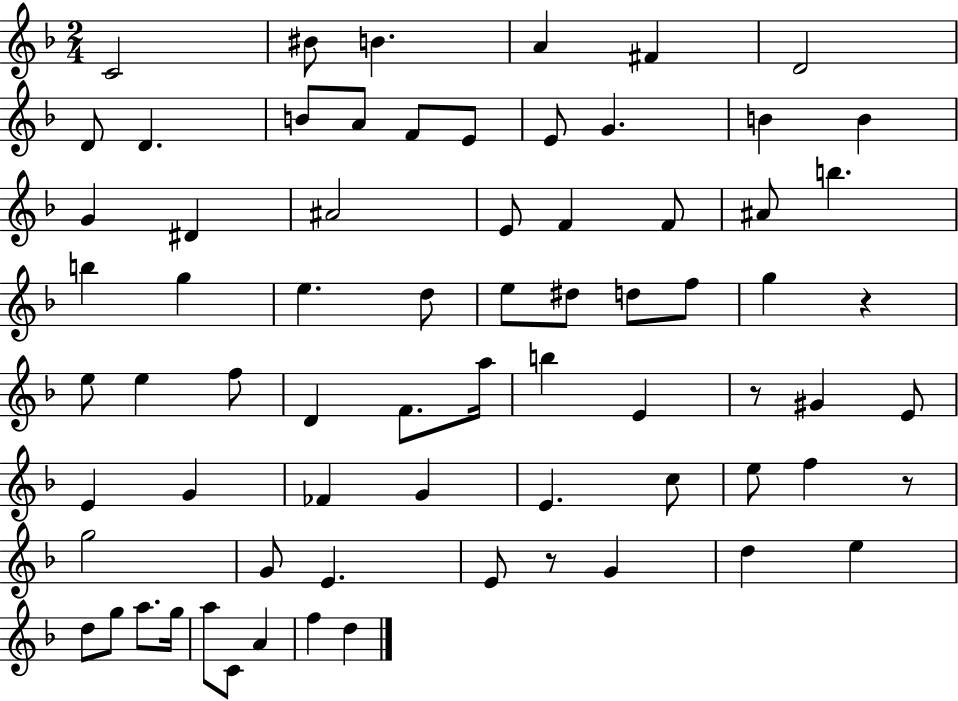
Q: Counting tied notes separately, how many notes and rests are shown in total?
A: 71